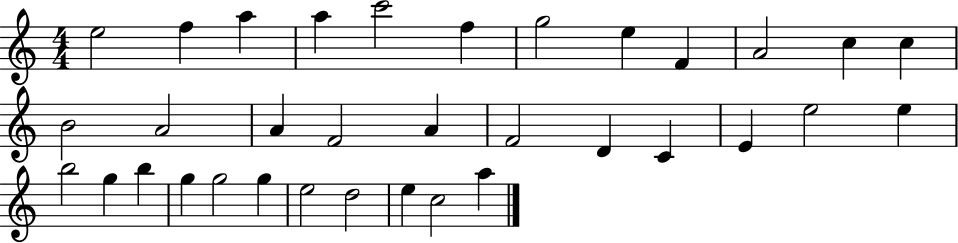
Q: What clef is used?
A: treble